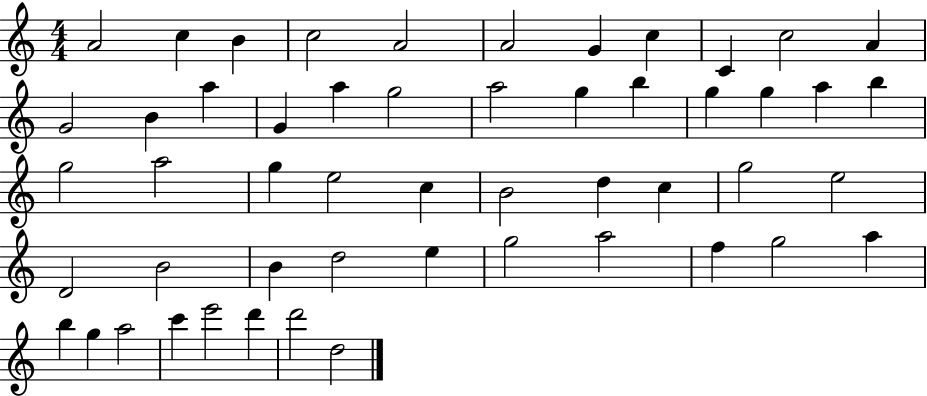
{
  \clef treble
  \numericTimeSignature
  \time 4/4
  \key c \major
  a'2 c''4 b'4 | c''2 a'2 | a'2 g'4 c''4 | c'4 c''2 a'4 | \break g'2 b'4 a''4 | g'4 a''4 g''2 | a''2 g''4 b''4 | g''4 g''4 a''4 b''4 | \break g''2 a''2 | g''4 e''2 c''4 | b'2 d''4 c''4 | g''2 e''2 | \break d'2 b'2 | b'4 d''2 e''4 | g''2 a''2 | f''4 g''2 a''4 | \break b''4 g''4 a''2 | c'''4 e'''2 d'''4 | d'''2 d''2 | \bar "|."
}